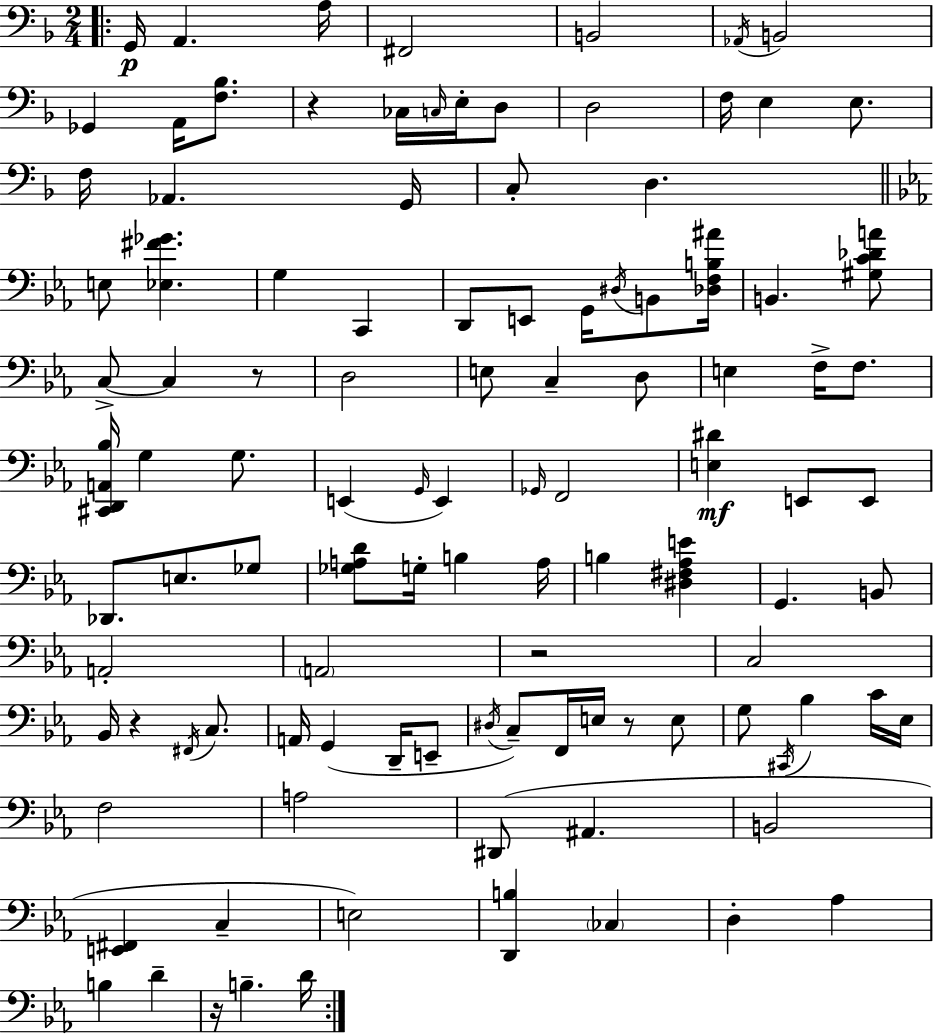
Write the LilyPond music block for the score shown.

{
  \clef bass
  \numericTimeSignature
  \time 2/4
  \key f \major
  \repeat volta 2 { \bar ".|:" g,16\p a,4. a16 | fis,2 | b,2 | \acciaccatura { aes,16 } b,2 | \break ges,4 a,16 <f bes>8. | r4 ces16 \grace { c16 } e16-. d8 | d2 | f16 e4 e8. | \break f16 aes,4. g,16 | c8-. d4. | \bar "||" \break \key ees \major e8 <ees fis' ges'>4. | g4 c,4 | d,8 e,8 g,16 \acciaccatura { dis16 } b,8 <des f b ais'>16 | b,4. <gis c' des' a'>8 | \break c8->~ c4 r8 | d2 | e8 c4-- d8 | e4 f16-> f8. | \break <cis, d, a, bes>16 g4 g8. | e,4( \grace { g,16 } e,4) | \grace { ges,16 } f,2 | <e dis'>4\mf e,8 e,8 | \break des,8. e8. ges8 | <ges a d'>8 g16-. b4 a16 | b4 <dis fis aes e'>4 | g,4. b,8 | \break a,2-. | \parenthesize a,2 | r2 | c2 | \break bes,16 r4 \acciaccatura { fis,16 } c8. | a,16 g,4( d,16-- e,8-- | \acciaccatura { dis16 } c8--) f,16 e16 r8 e8 | g8 \acciaccatura { cis,16 } bes4 c'16 ees16 | \break f2 | a2 | dis,8( ais,4. | b,2 | \break <e, fis,>4 c4-- | e2) | <d, b>4 \parenthesize ces4 | d4-. aes4 | \break b4 d'4-- | r16 b4.-- d'16 | }
}